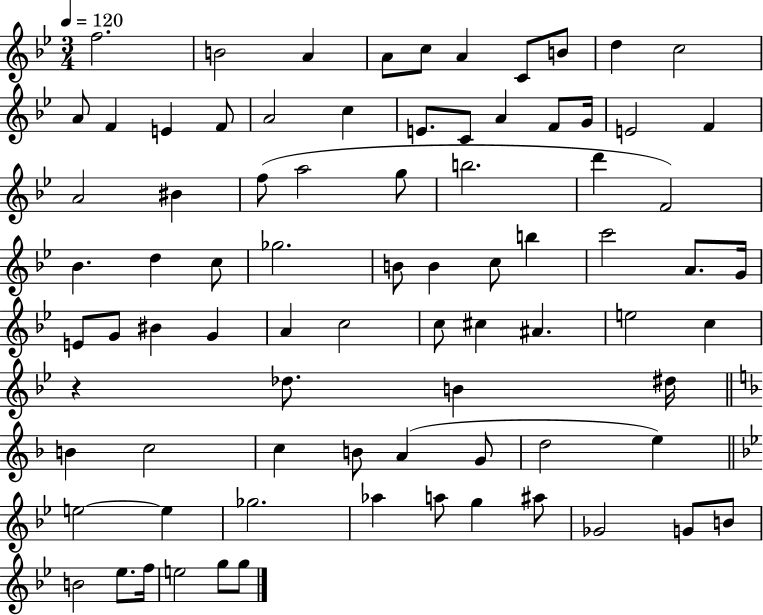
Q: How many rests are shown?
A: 1